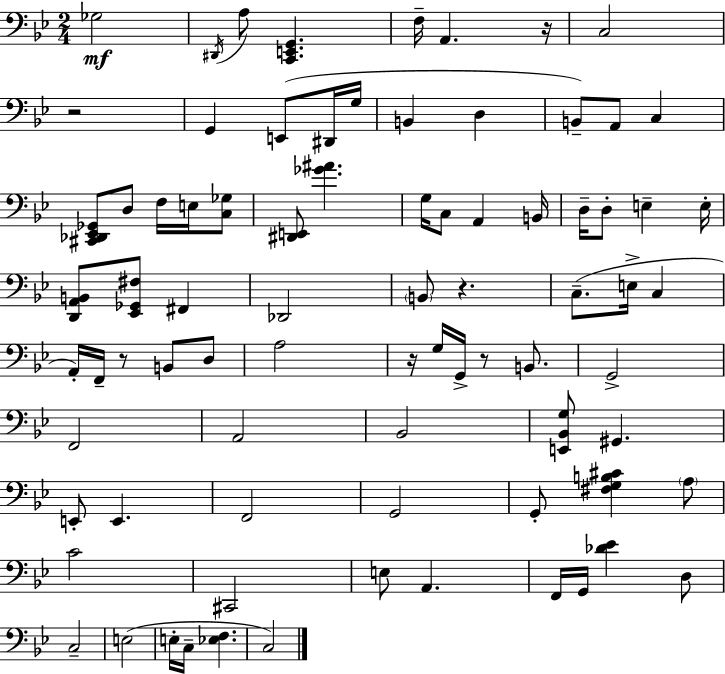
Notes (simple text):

Gb3/h {D#2/s} A3/e [C2,E2,G2]/q. F3/s A2/q. R/s C3/h R/h G2/q E2/e D#2/s G3/s B2/q D3/q B2/e A2/e C3/q [C#2,Db2,Eb2,Gb2]/e D3/e F3/s E3/s [C3,Gb3]/e [D#2,E2]/e [Gb4,A#4]/q. G3/s C3/e A2/q B2/s D3/s D3/e E3/q E3/s [D2,A2,B2]/e [Eb2,Gb2,F#3]/e F#2/q Db2/h B2/e R/q. C3/e. E3/s C3/q A2/s F2/s R/e B2/e D3/e A3/h R/s G3/s G2/s R/e B2/e. G2/h F2/h A2/h Bb2/h [E2,Bb2,G3]/e G#2/q. E2/e E2/q. F2/h G2/h G2/e [F#3,G3,B3,C#4]/q A3/e C4/h C#2/h E3/e A2/q. F2/s G2/s [Db4,Eb4]/q D3/e C3/h E3/h E3/s C3/s [Eb3,F3]/q. C3/h